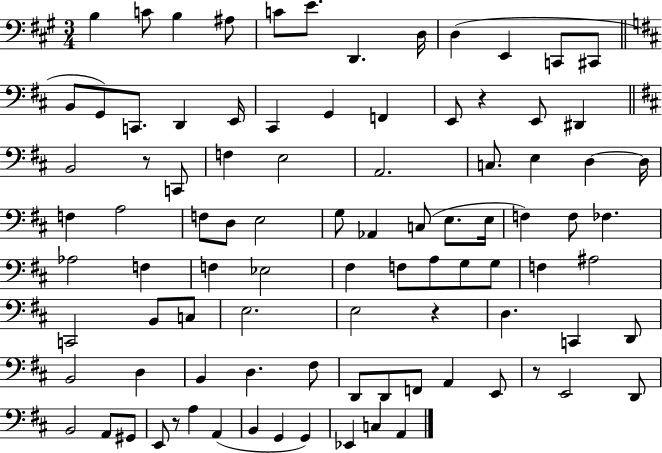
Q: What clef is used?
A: bass